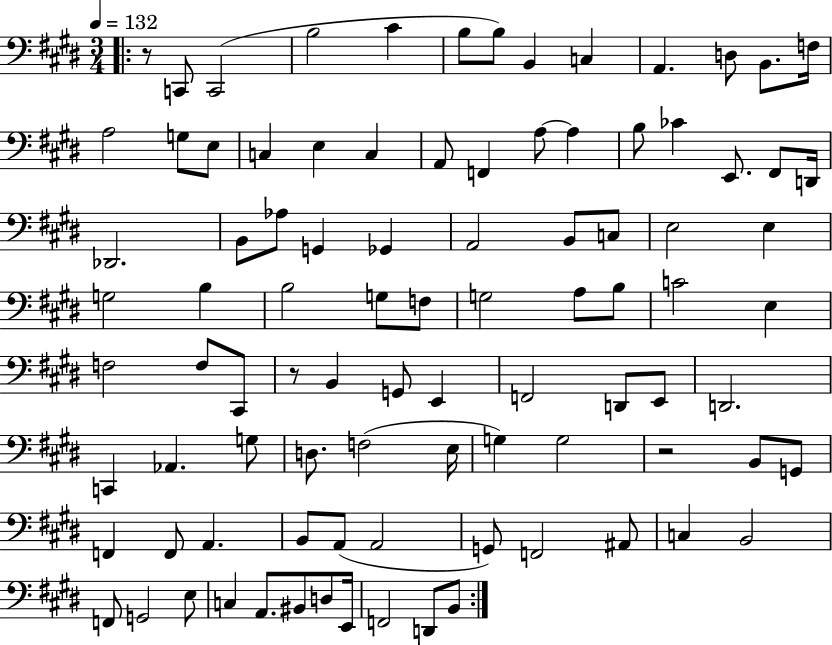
R/e C2/e C2/h B3/h C#4/q B3/e B3/e B2/q C3/q A2/q. D3/e B2/e. F3/s A3/h G3/e E3/e C3/q E3/q C3/q A2/e F2/q A3/e A3/q B3/e Cb4/q E2/e. F#2/e D2/s Db2/h. B2/e Ab3/e G2/q Gb2/q A2/h B2/e C3/e E3/h E3/q G3/h B3/q B3/h G3/e F3/e G3/h A3/e B3/e C4/h E3/q F3/h F3/e C#2/e R/e B2/q G2/e E2/q F2/h D2/e E2/e D2/h. C2/q Ab2/q. G3/e D3/e. F3/h E3/s G3/q G3/h R/h B2/e G2/e F2/q F2/e A2/q. B2/e A2/e A2/h G2/e F2/h A#2/e C3/q B2/h F2/e G2/h E3/e C3/q A2/e. B#2/e D3/e E2/s F2/h D2/e B2/e